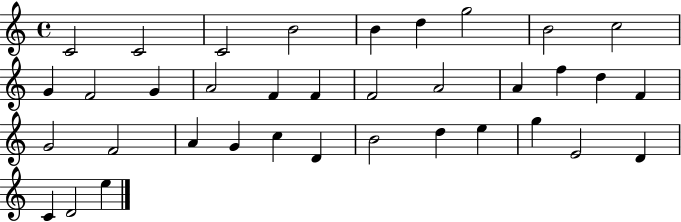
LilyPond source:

{
  \clef treble
  \time 4/4
  \defaultTimeSignature
  \key c \major
  c'2 c'2 | c'2 b'2 | b'4 d''4 g''2 | b'2 c''2 | \break g'4 f'2 g'4 | a'2 f'4 f'4 | f'2 a'2 | a'4 f''4 d''4 f'4 | \break g'2 f'2 | a'4 g'4 c''4 d'4 | b'2 d''4 e''4 | g''4 e'2 d'4 | \break c'4 d'2 e''4 | \bar "|."
}